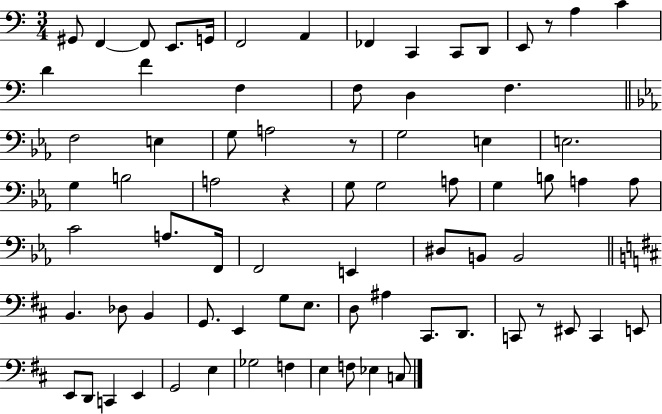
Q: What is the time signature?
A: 3/4